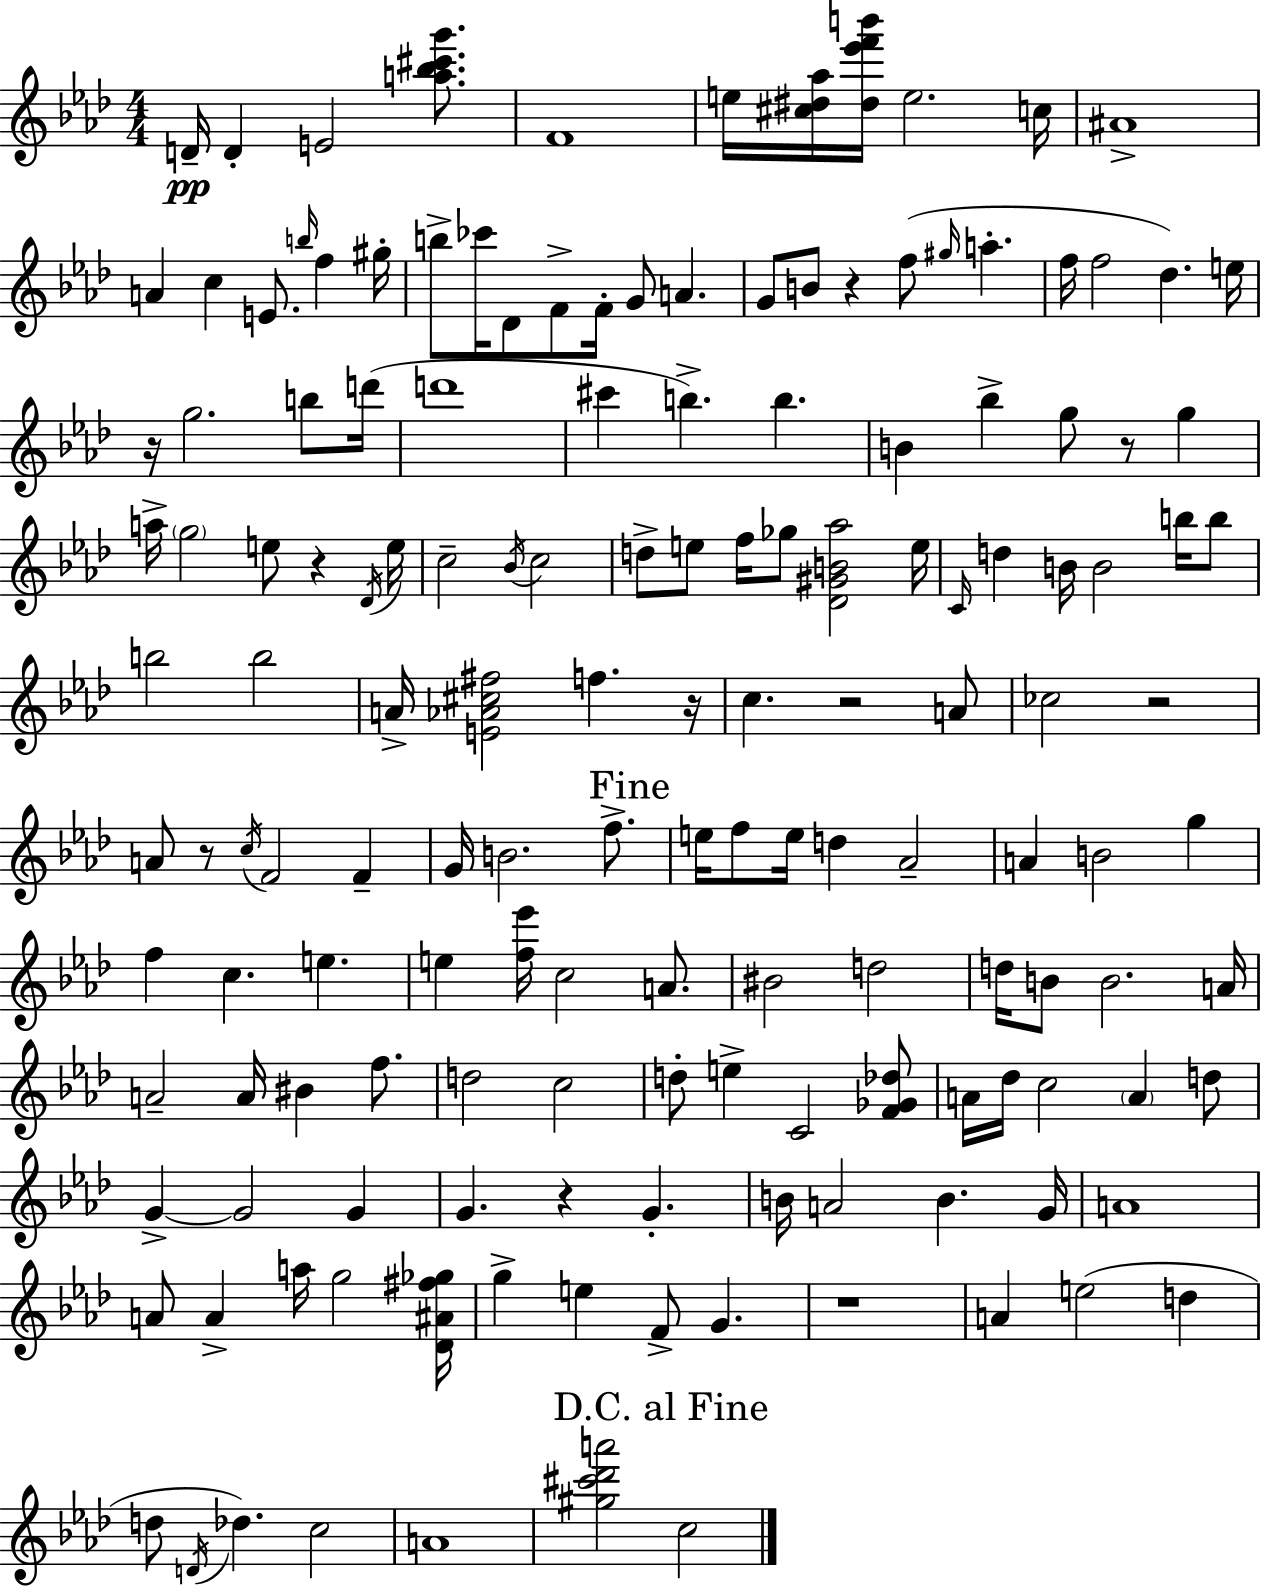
{
  \clef treble
  \numericTimeSignature
  \time 4/4
  \key aes \major
  d'16--\pp d'4-. e'2 <a'' bes'' cis''' g'''>8. | f'1 | e''16 <cis'' dis'' aes''>16 <dis'' ees''' f''' b'''>16 e''2. c''16 | ais'1-> | \break a'4 c''4 e'8. \grace { b''16 } f''4 gis''16-. | b''8-> ces'''16 des'8 f'8-> f'16-. g'8 a'4. | g'8 b'8 r4 f''8( \grace { gis''16 } a''4.-. | f''16 f''2 des''4.) e''16 | \break r16 g''2. b''8 d'''16( | d'''1 | cis'''4 b''4.->) b''4. | b'4 bes''4-> g''8 r8 g''4 | \break a''16-> \parenthesize g''2 e''8 r4 \acciaccatura { des'16 } e''16 | c''2-- \acciaccatura { bes'16 } c''2 | d''8-> e''8 f''16 ges''8 <des' gis' b' aes''>2 e''16 | \grace { c'16 } d''4 b'16 b'2 b''16 b''8 | \break b''2 b''2 | a'16-> <e' aes' cis'' fis''>2 f''4. r16 | c''4. r2 a'8 | ces''2 r2 | \break a'8 r8 \acciaccatura { c''16 } f'2 f'4-- | g'16 b'2. f''8.-> | \once \override Score.RehearsalMark.break-visibility = #begin-of-line-invisible \once \override Score.RehearsalMark.self-alignment-X = #RIGHT \mark "Fine" e''16 f''8 e''16 d''4 aes'2-- | a'4 b'2 g''4 | \break f''4 c''4. e''4. | e''4 <f'' ees'''>16 c''2 a'8. | bis'2 d''2 | d''16 b'8 b'2. a'16 | \break a'2-- a'16 bis'4 f''8. | d''2 c''2 | d''8-. e''4-> c'2 <f' ges' des''>8 | a'16 des''16 c''2 \parenthesize a'4 d''8 | \break g'4->~ g'2 g'4 | g'4. r4 g'4.-. | b'16 a'2 b'4. g'16 | a'1 | \break a'8 a'4-> a''16 g''2 <des' ais' fis'' ges''>16 | g''4-> e''4 f'8-> g'4. | r1 | a'4 e''2( d''4 | \break d''8 \acciaccatura { d'16 }) des''4. c''2 | a'1 | <gis'' cis''' des''' a'''>2 c''2 | \once \override Score.RehearsalMark.break-visibility = #begin-of-line-invisible \once \override Score.RehearsalMark.self-alignment-X = #RIGHT \mark "D.C. al Fine" \bar "|."
}